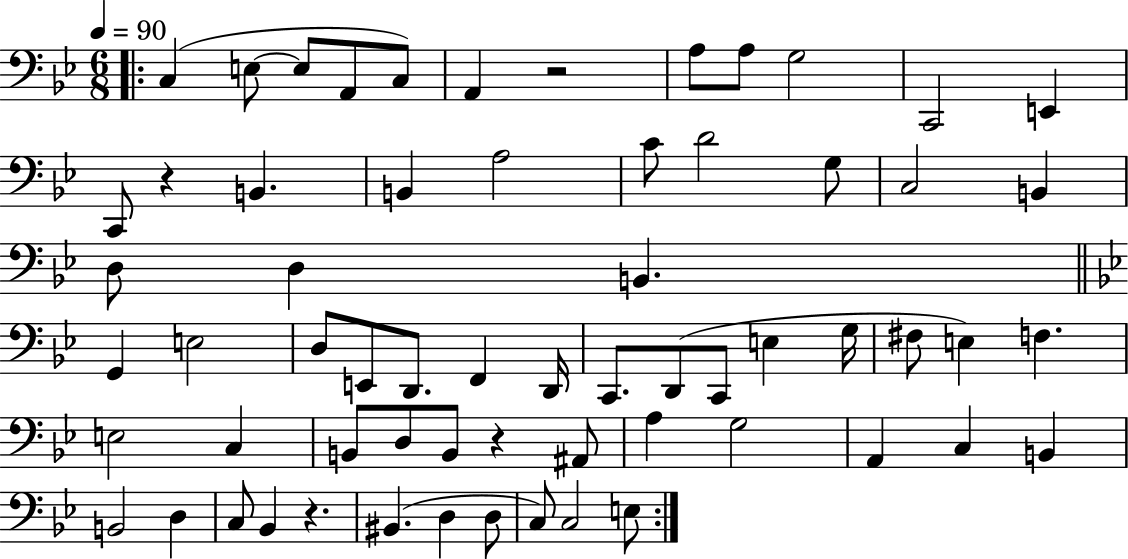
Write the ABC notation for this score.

X:1
T:
M:6/8
L:1/8
Q:1/4=90
K:Bb clef=bass
|: (C,2 =E,- =E, A,, C,) | A,,2 z4 | A, A, G,4 | C,,4 =E,,2 |
C,, z2 =B,,3 | =B,,2 A,4 | C D4 G, | C,4 =B,,2 |
D, D,2 =B,,3 ||
K:Gm clef=bass
G,,2 =E,4 | D, =E,, D,,3/2 F,,2 D,,/2 | C,,3/2 (D,, C,, =E,2 G,/2 | ^F, =E,2) =F,3 |
=E,4 C,2 | =B,, D, =B,, z2 ^A,, | A,2 G,4 | A,,2 C,2 =B,,2 |
=B,,4 D,2 | C, B,,2 z3 | (^B,,3 D,2 D, | C,) C,4 =E, :|